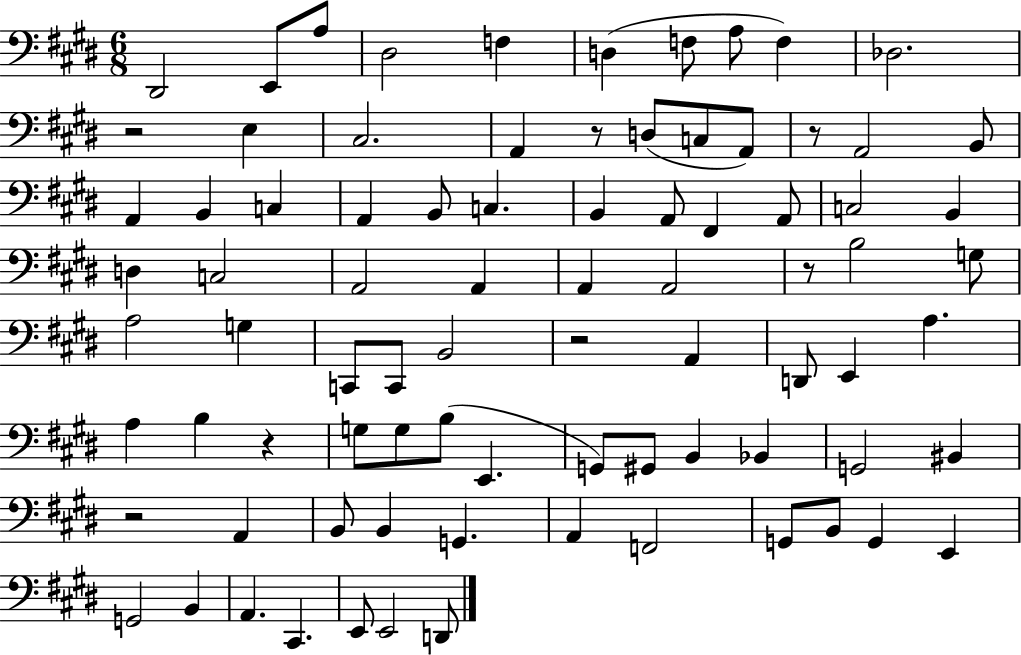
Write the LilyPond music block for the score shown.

{
  \clef bass
  \numericTimeSignature
  \time 6/8
  \key e \major
  dis,2 e,8 a8 | dis2 f4 | d4( f8 a8 f4) | des2. | \break r2 e4 | cis2. | a,4 r8 d8( c8 a,8) | r8 a,2 b,8 | \break a,4 b,4 c4 | a,4 b,8 c4. | b,4 a,8 fis,4 a,8 | c2 b,4 | \break d4 c2 | a,2 a,4 | a,4 a,2 | r8 b2 g8 | \break a2 g4 | c,8 c,8 b,2 | r2 a,4 | d,8 e,4 a4. | \break a4 b4 r4 | g8 g8 b8( e,4. | g,8) gis,8 b,4 bes,4 | g,2 bis,4 | \break r2 a,4 | b,8 b,4 g,4. | a,4 f,2 | g,8 b,8 g,4 e,4 | \break g,2 b,4 | a,4. cis,4. | e,8 e,2 d,8 | \bar "|."
}